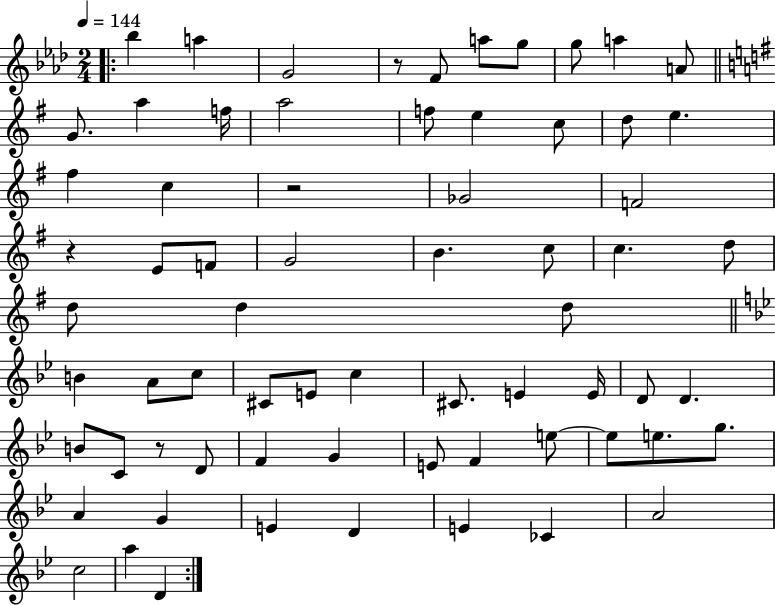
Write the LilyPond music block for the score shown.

{
  \clef treble
  \numericTimeSignature
  \time 2/4
  \key aes \major
  \tempo 4 = 144
  \repeat volta 2 { \bar ".|:" bes''4 a''4 | g'2 | r8 f'8 a''8 g''8 | g''8 a''4 a'8 | \break \bar "||" \break \key g \major g'8. a''4 f''16 | a''2 | f''8 e''4 c''8 | d''8 e''4. | \break fis''4 c''4 | r2 | ges'2 | f'2 | \break r4 e'8 f'8 | g'2 | b'4. c''8 | c''4. d''8 | \break d''8 d''4 d''8 | \bar "||" \break \key bes \major b'4 a'8 c''8 | cis'8 e'8 c''4 | cis'8. e'4 e'16 | d'8 d'4. | \break b'8 c'8 r8 d'8 | f'4 g'4 | e'8 f'4 e''8~ | e''8 e''8. g''8. | \break a'4 g'4 | e'4 d'4 | e'4 ces'4 | a'2 | \break c''2 | a''4 d'4 | }
}